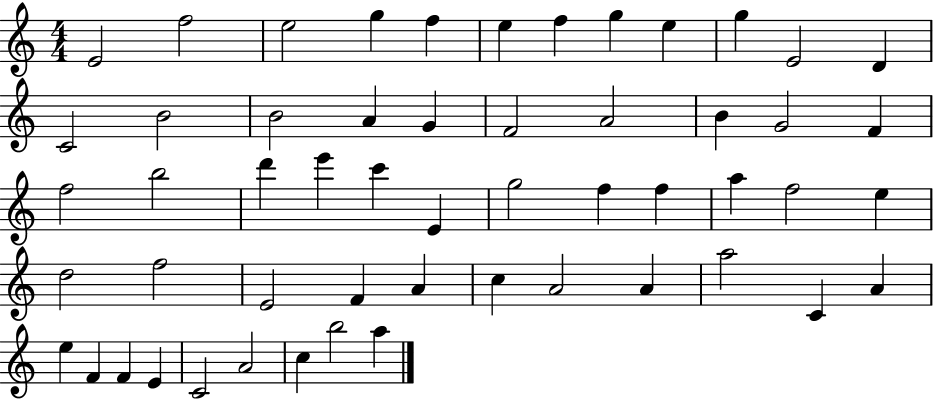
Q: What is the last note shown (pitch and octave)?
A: A5